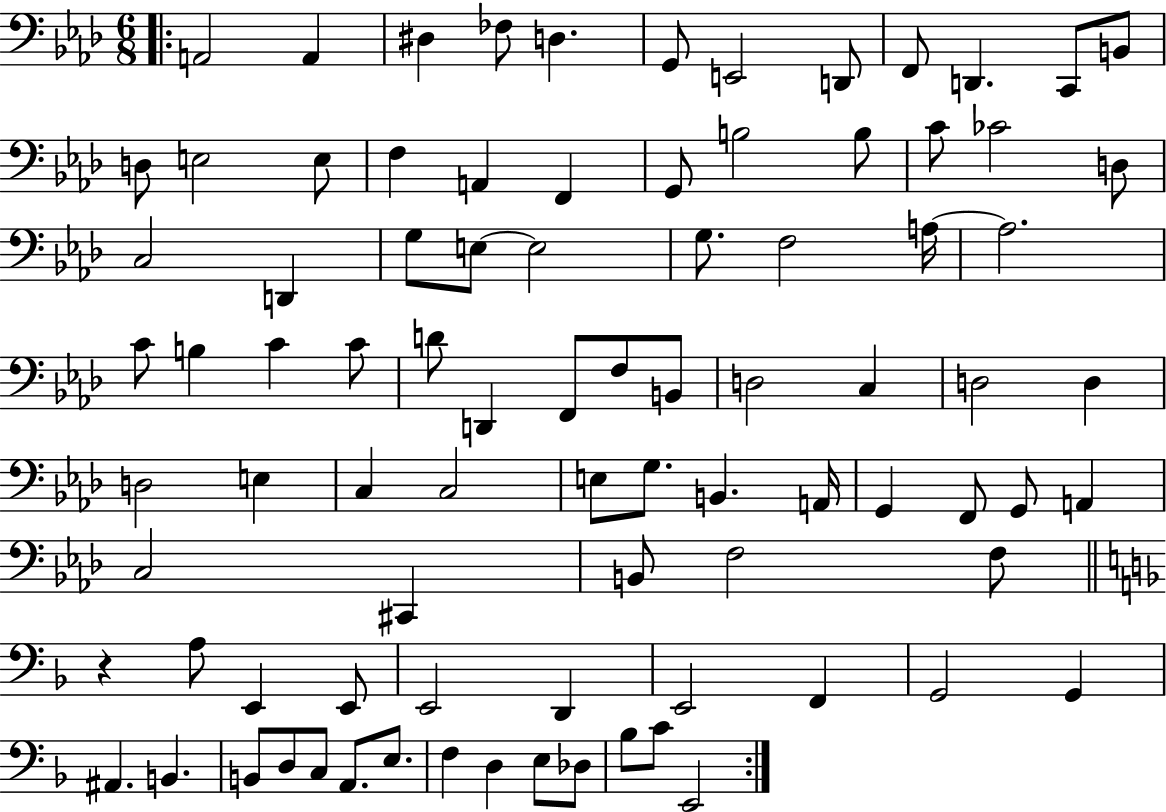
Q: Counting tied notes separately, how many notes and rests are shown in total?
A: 87